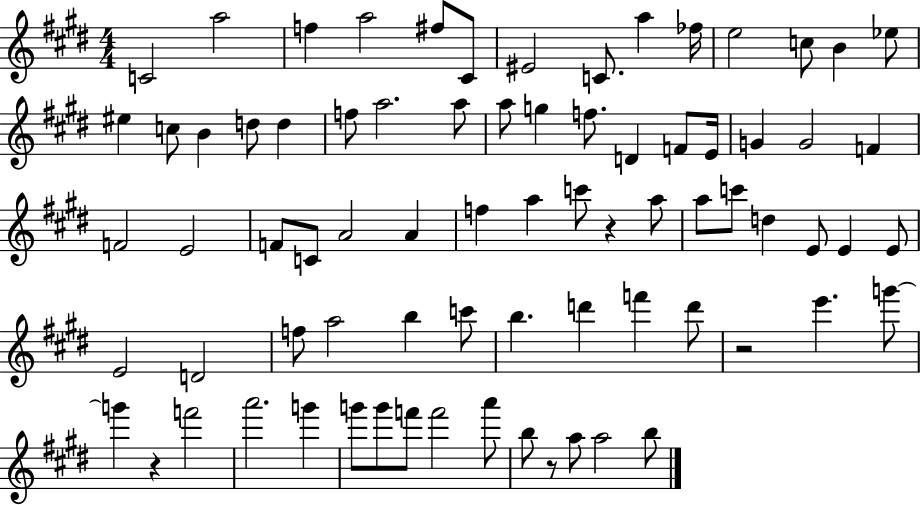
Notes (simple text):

C4/h A5/h F5/q A5/h F#5/e C#4/e E#4/h C4/e. A5/q Fb5/s E5/h C5/e B4/q Eb5/e E#5/q C5/e B4/q D5/e D5/q F5/e A5/h. A5/e A5/e G5/q F5/e. D4/q F4/e E4/s G4/q G4/h F4/q F4/h E4/h F4/e C4/e A4/h A4/q F5/q A5/q C6/e R/q A5/e A5/e C6/e D5/q E4/e E4/q E4/e E4/h D4/h F5/e A5/h B5/q C6/e B5/q. D6/q F6/q D6/e R/h E6/q. G6/e G6/q R/q F6/h A6/h. G6/q G6/e G6/e F6/e F6/h A6/e B5/e R/e A5/e A5/h B5/e